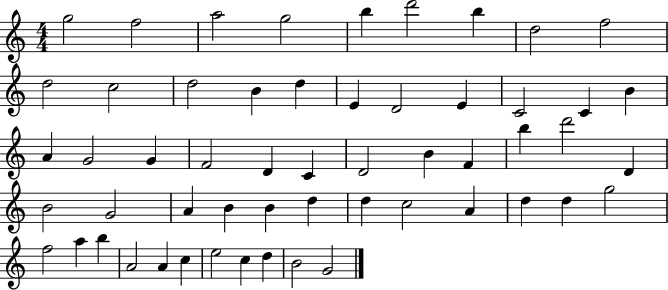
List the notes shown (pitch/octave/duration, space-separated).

G5/h F5/h A5/h G5/h B5/q D6/h B5/q D5/h F5/h D5/h C5/h D5/h B4/q D5/q E4/q D4/h E4/q C4/h C4/q B4/q A4/q G4/h G4/q F4/h D4/q C4/q D4/h B4/q F4/q B5/q D6/h D4/q B4/h G4/h A4/q B4/q B4/q D5/q D5/q C5/h A4/q D5/q D5/q G5/h F5/h A5/q B5/q A4/h A4/q C5/q E5/h C5/q D5/q B4/h G4/h